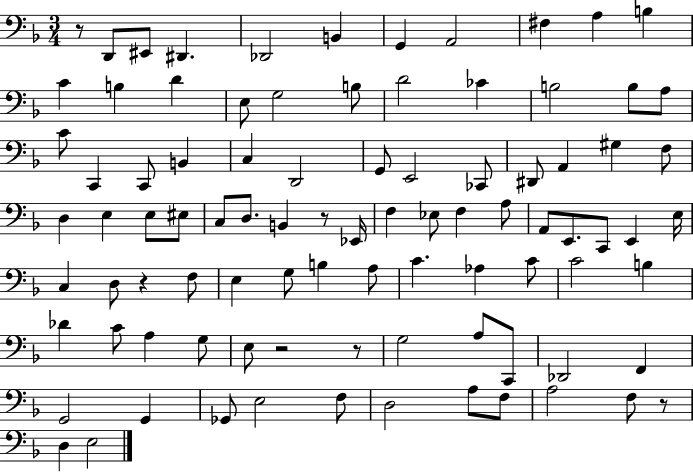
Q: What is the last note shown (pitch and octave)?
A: E3